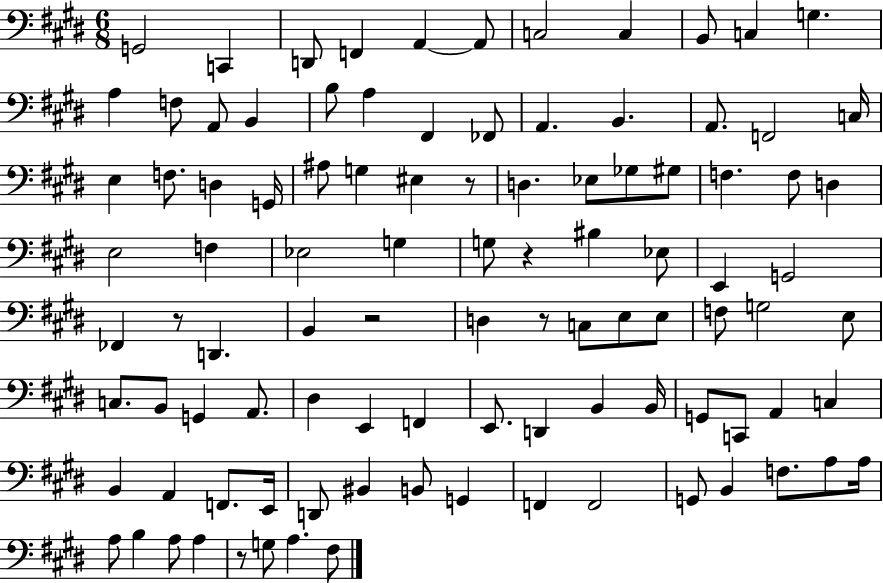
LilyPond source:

{
  \clef bass
  \numericTimeSignature
  \time 6/8
  \key e \major
  g,2 c,4 | d,8 f,4 a,4~ a,8 | c2 c4 | b,8 c4 g4. | \break a4 f8 a,8 b,4 | b8 a4 fis,4 fes,8 | a,4. b,4. | a,8. f,2 c16 | \break e4 f8. d4 g,16 | ais8 g4 eis4 r8 | d4. ees8 ges8 gis8 | f4. f8 d4 | \break e2 f4 | ees2 g4 | g8 r4 bis4 ees8 | e,4 g,2 | \break fes,4 r8 d,4. | b,4 r2 | d4 r8 c8 e8 e8 | f8 g2 e8 | \break c8. b,8 g,4 a,8. | dis4 e,4 f,4 | e,8. d,4 b,4 b,16 | g,8 c,8 a,4 c4 | \break b,4 a,4 f,8. e,16 | d,8 bis,4 b,8 g,4 | f,4 f,2 | g,8 b,4 f8. a8 a16 | \break a8 b4 a8 a4 | r8 g8 a4. fis8 | \bar "|."
}